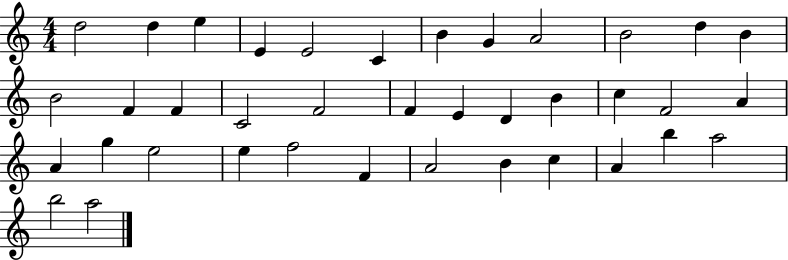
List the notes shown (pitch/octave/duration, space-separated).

D5/h D5/q E5/q E4/q E4/h C4/q B4/q G4/q A4/h B4/h D5/q B4/q B4/h F4/q F4/q C4/h F4/h F4/q E4/q D4/q B4/q C5/q F4/h A4/q A4/q G5/q E5/h E5/q F5/h F4/q A4/h B4/q C5/q A4/q B5/q A5/h B5/h A5/h